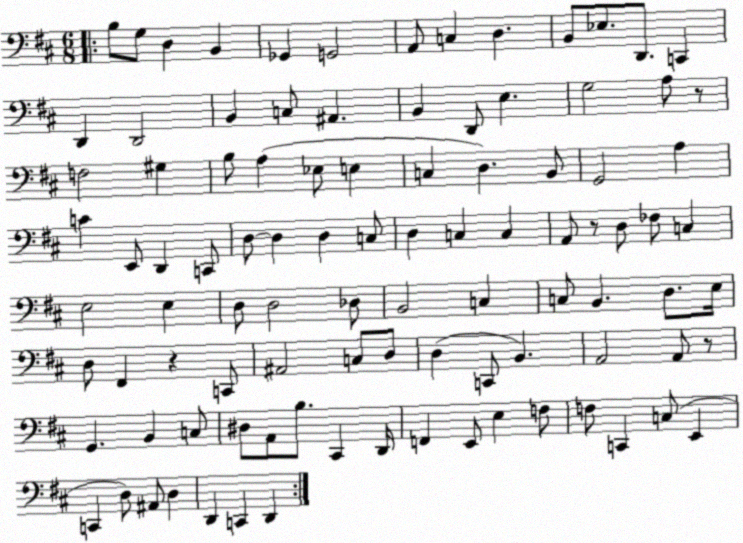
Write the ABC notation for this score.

X:1
T:
M:6/8
L:1/8
K:D clef=bass
|: B, G, D,2 B,,2 | _G,,2 =G,,4 | A,, =C,2 D,3 | B,, _E,3/2 D,,3/2 =C,,2 |
D,,2 D,,4 | B,,2 =C, ^A,,3 | B,,2 D,, E,3 | G,4 A, z |
=F,4 ^G,2 | B, (A,2 _E, =E,2 | =C,2 D,3) B,, | G,,4 A,2 |
=C2 E,, D,,2 =C,, | D,- D,2 D,2 =C, | D,2 =C,2 =C,2 | A,, z D, _F, =C,2 |
E,4 E,2 | D, D,4 _D, | B,,4 =C,2 | =C, B,,3 D,3/2 E,/2 |
D, F,,2 z2 =C,, | ^A,,4 =C, D, | (D,2 =C,, B,,3) | A,,4 A,, z |
G,,3 B,,2 =C, | ^D, A,, B,3/2 C,,2 =D,,/2 | =F,,2 E,, E,2 =F, | =F, =C,,2 (=C, E,,2 |
=C,,2 D,) ^A,, D,2 | D,,2 =C,,2 D,,2 :|